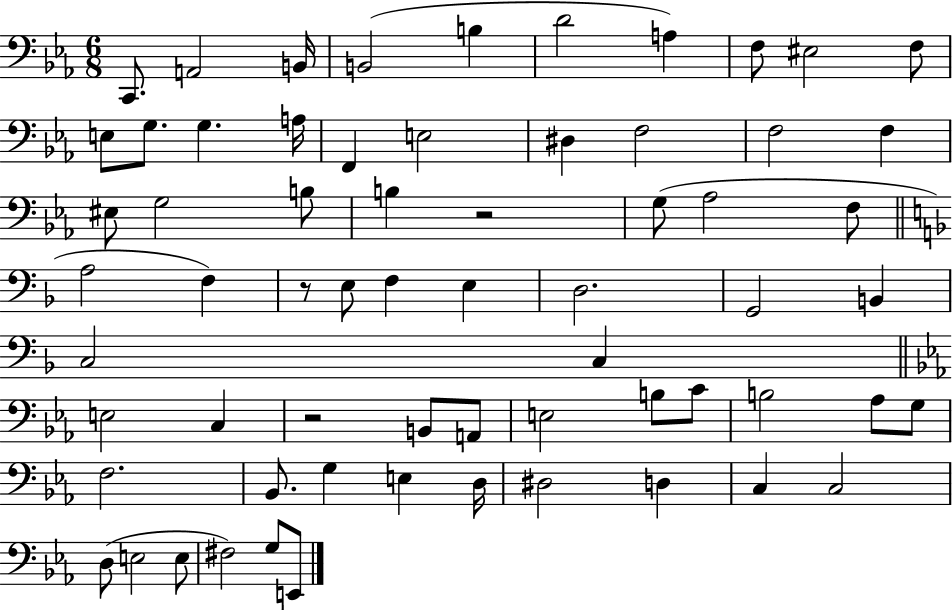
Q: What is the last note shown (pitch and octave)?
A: E2